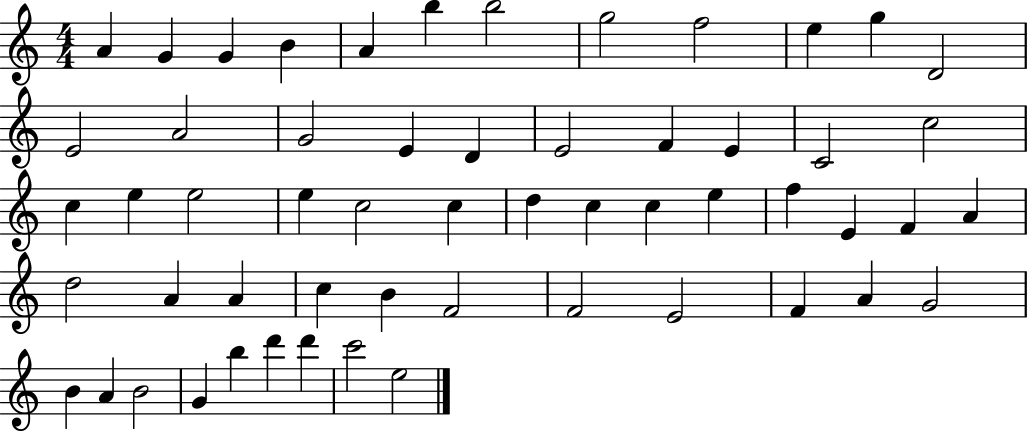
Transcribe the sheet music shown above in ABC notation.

X:1
T:
M:4/4
L:1/8
K:C
A2 G2 G2 B2 | A2 b2 b4 | g4 f4 | e2 g2 D4 |
E4 A4 | G4 E2 D2 | E4 F2 E2 | C4 c4 |
c2 e2 e4 | e2 c4 c2 | d2 c2 c2 e2 | f2 E2 F2 A2 |
d4 A2 A2 | c2 B2 F4 | F4 E4 | F2 A2 G4 |
B2 A2 B4 | G2 b2 d'2 d'2 | c'4 e4 |]